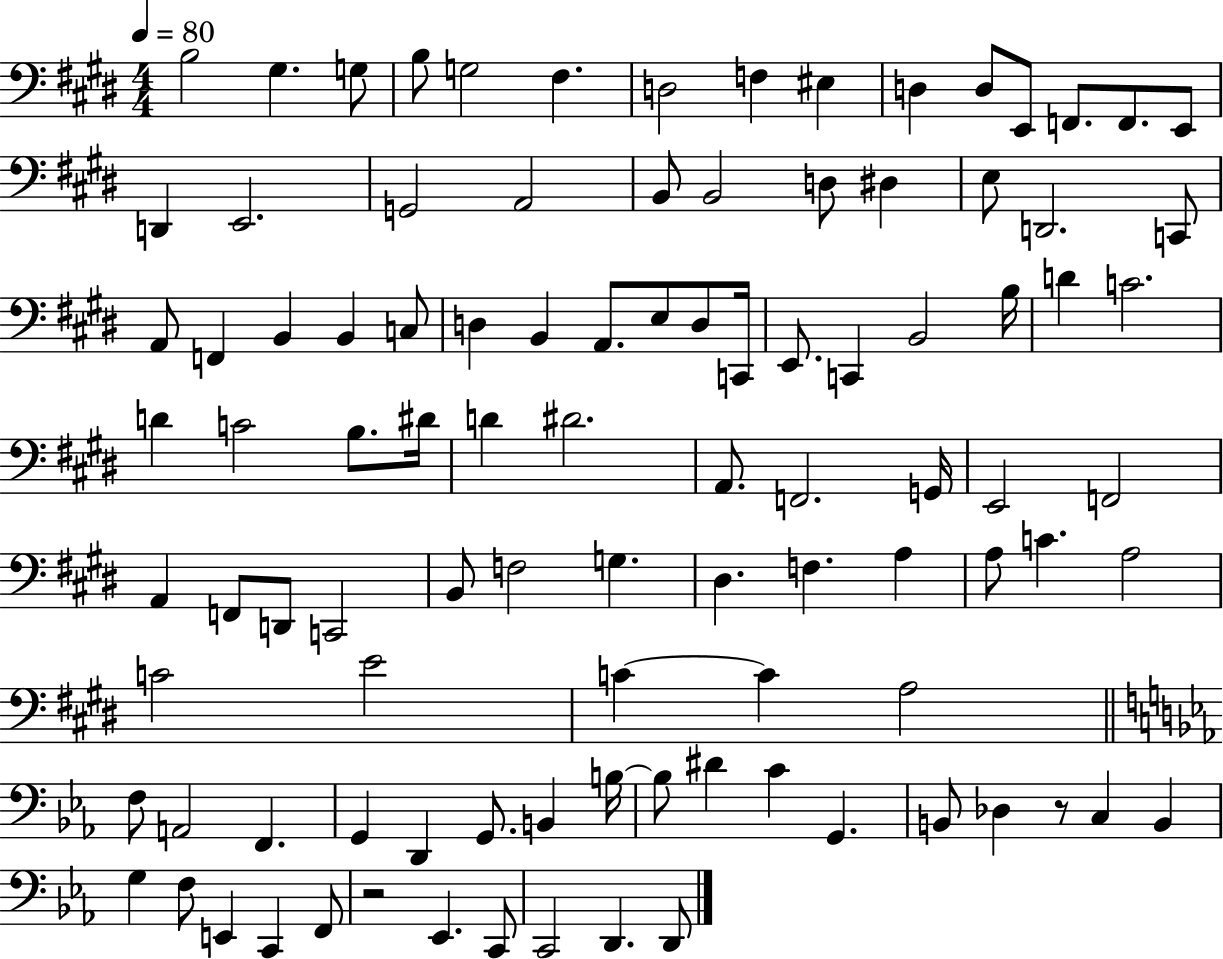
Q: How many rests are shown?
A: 2